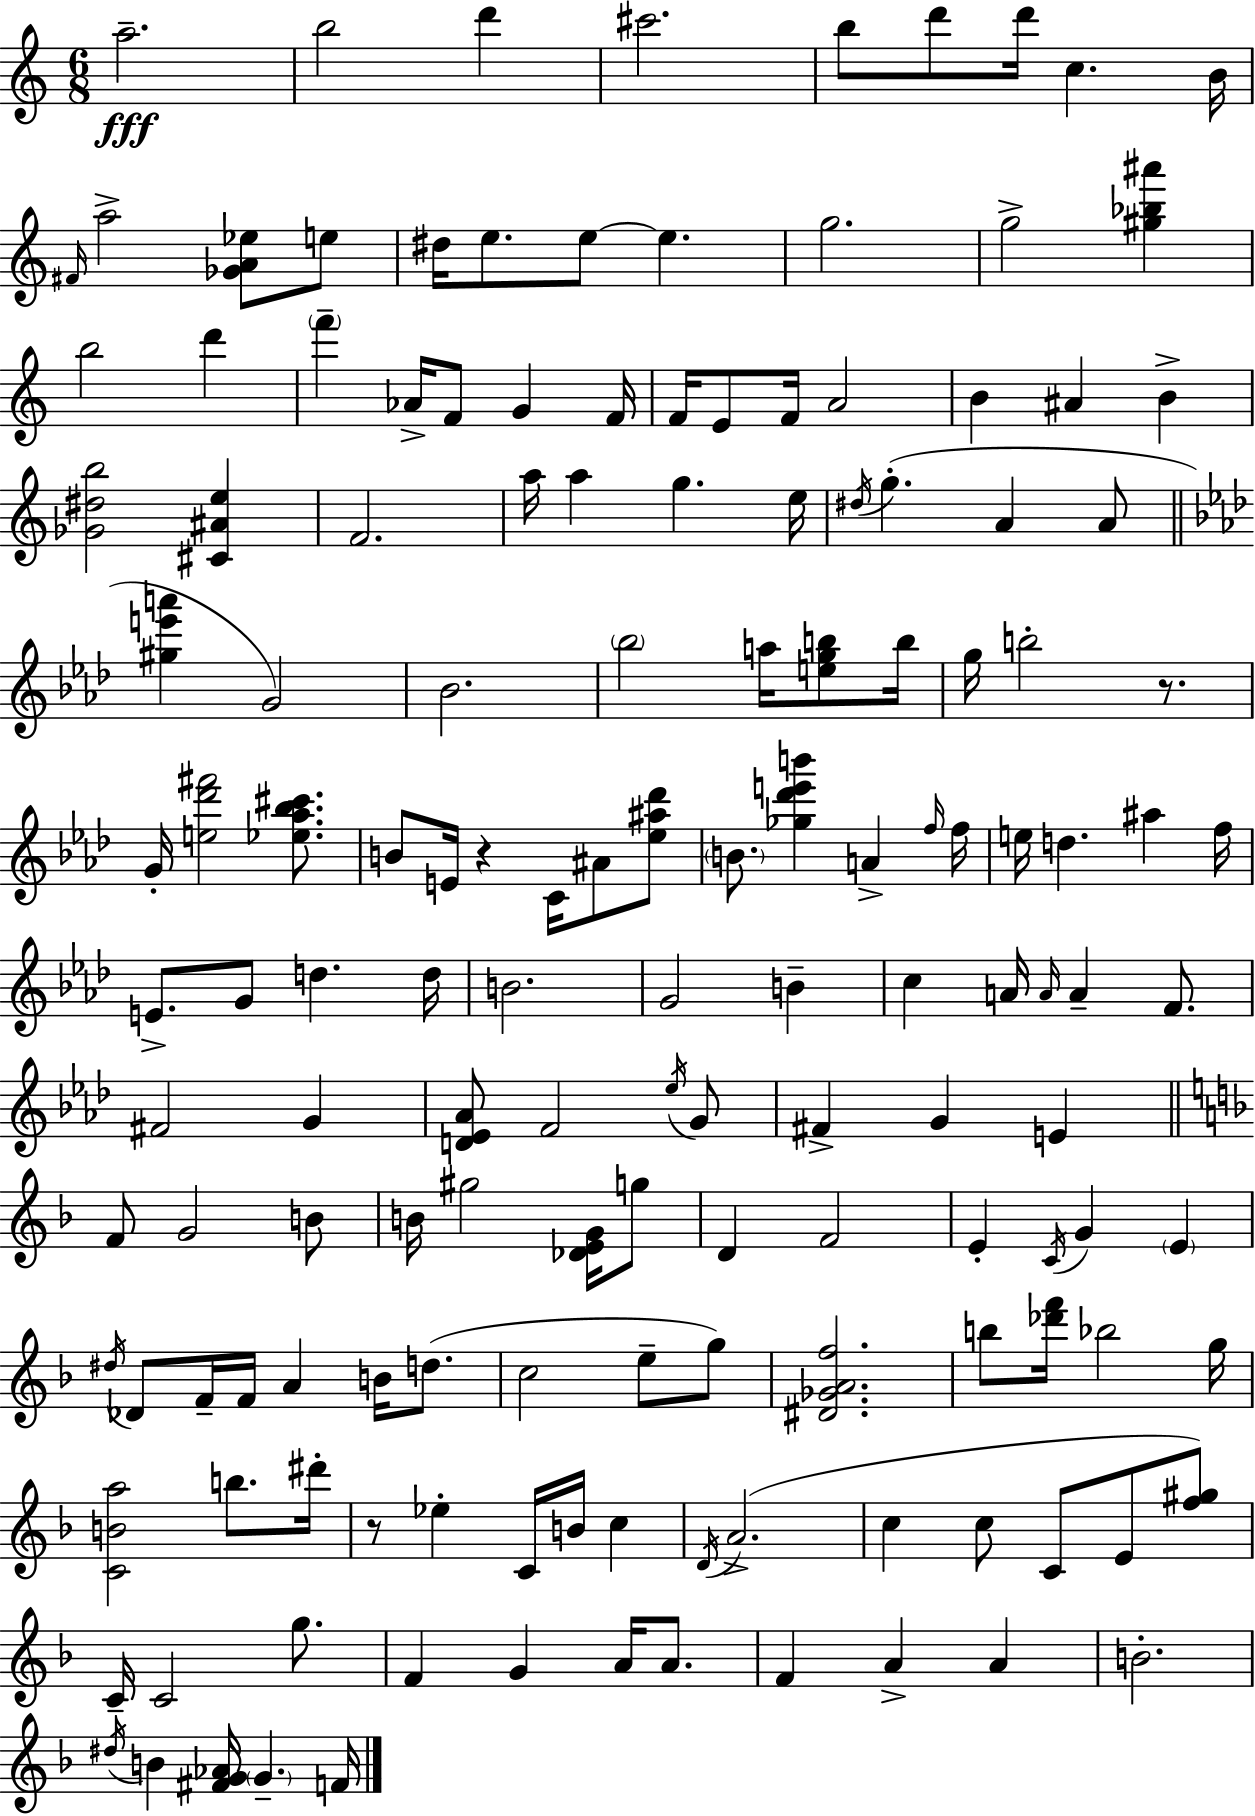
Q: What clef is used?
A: treble